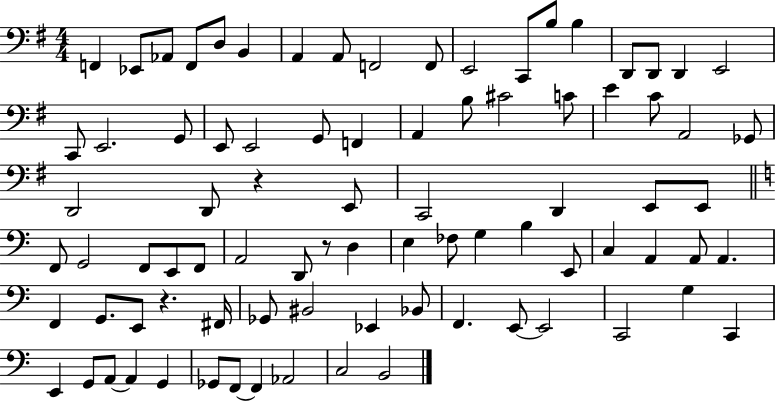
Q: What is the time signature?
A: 4/4